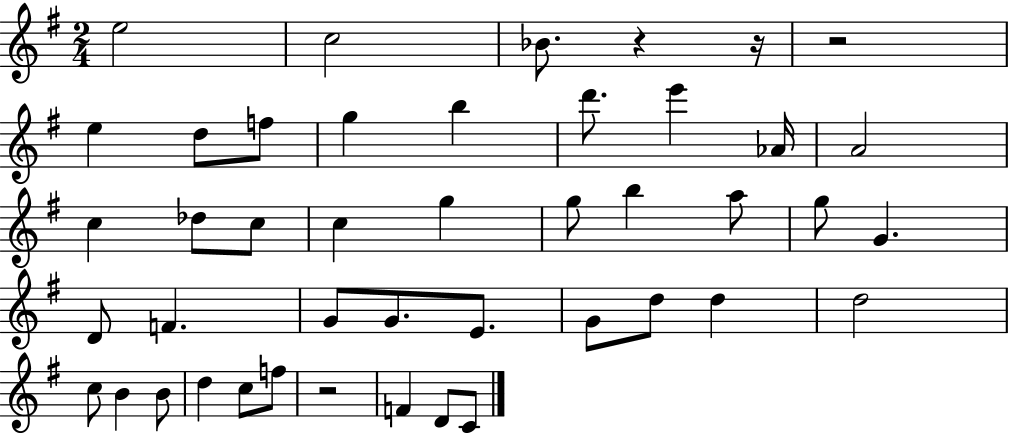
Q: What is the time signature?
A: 2/4